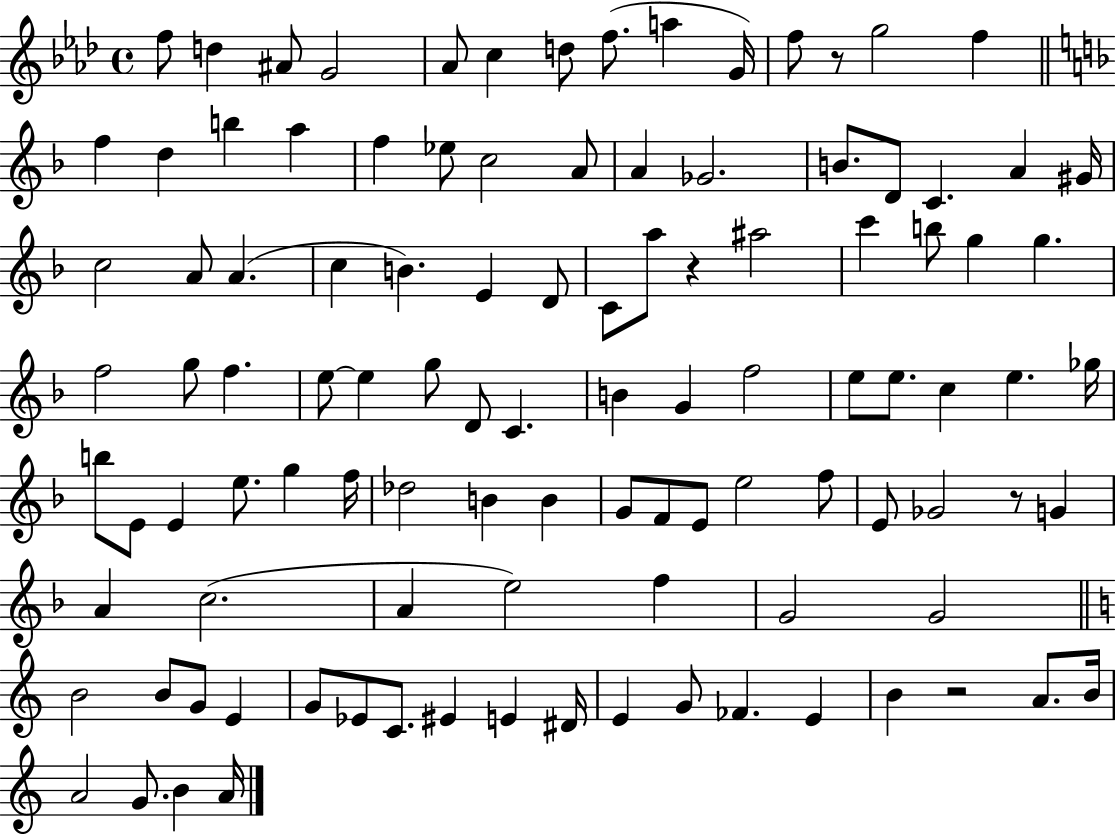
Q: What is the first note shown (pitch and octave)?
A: F5